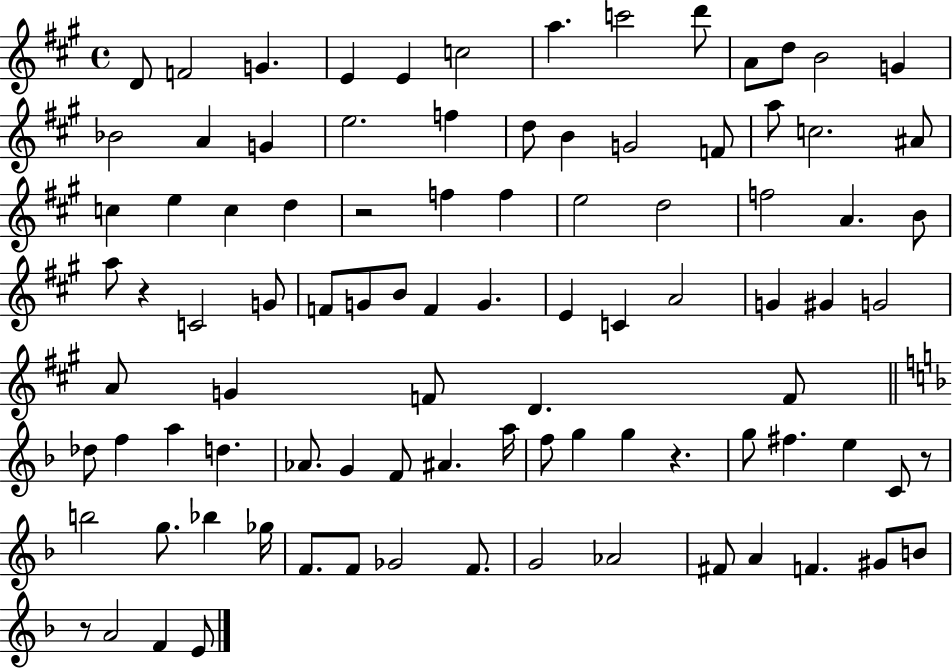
{
  \clef treble
  \time 4/4
  \defaultTimeSignature
  \key a \major
  d'8 f'2 g'4. | e'4 e'4 c''2 | a''4. c'''2 d'''8 | a'8 d''8 b'2 g'4 | \break bes'2 a'4 g'4 | e''2. f''4 | d''8 b'4 g'2 f'8 | a''8 c''2. ais'8 | \break c''4 e''4 c''4 d''4 | r2 f''4 f''4 | e''2 d''2 | f''2 a'4. b'8 | \break a''8 r4 c'2 g'8 | f'8 g'8 b'8 f'4 g'4. | e'4 c'4 a'2 | g'4 gis'4 g'2 | \break a'8 g'4 f'8 d'4. f'8 | \bar "||" \break \key d \minor des''8 f''4 a''4 d''4. | aes'8. g'4 f'8 ais'4. a''16 | f''8 g''4 g''4 r4. | g''8 fis''4. e''4 c'8 r8 | \break b''2 g''8. bes''4 ges''16 | f'8. f'8 ges'2 f'8. | g'2 aes'2 | fis'8 a'4 f'4. gis'8 b'8 | \break r8 a'2 f'4 e'8 | \bar "|."
}